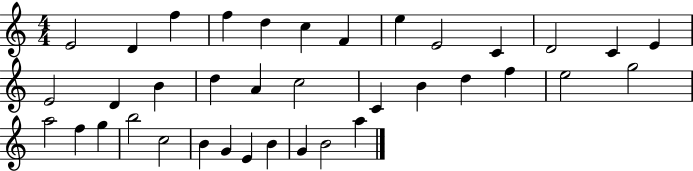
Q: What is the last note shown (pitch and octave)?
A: A5